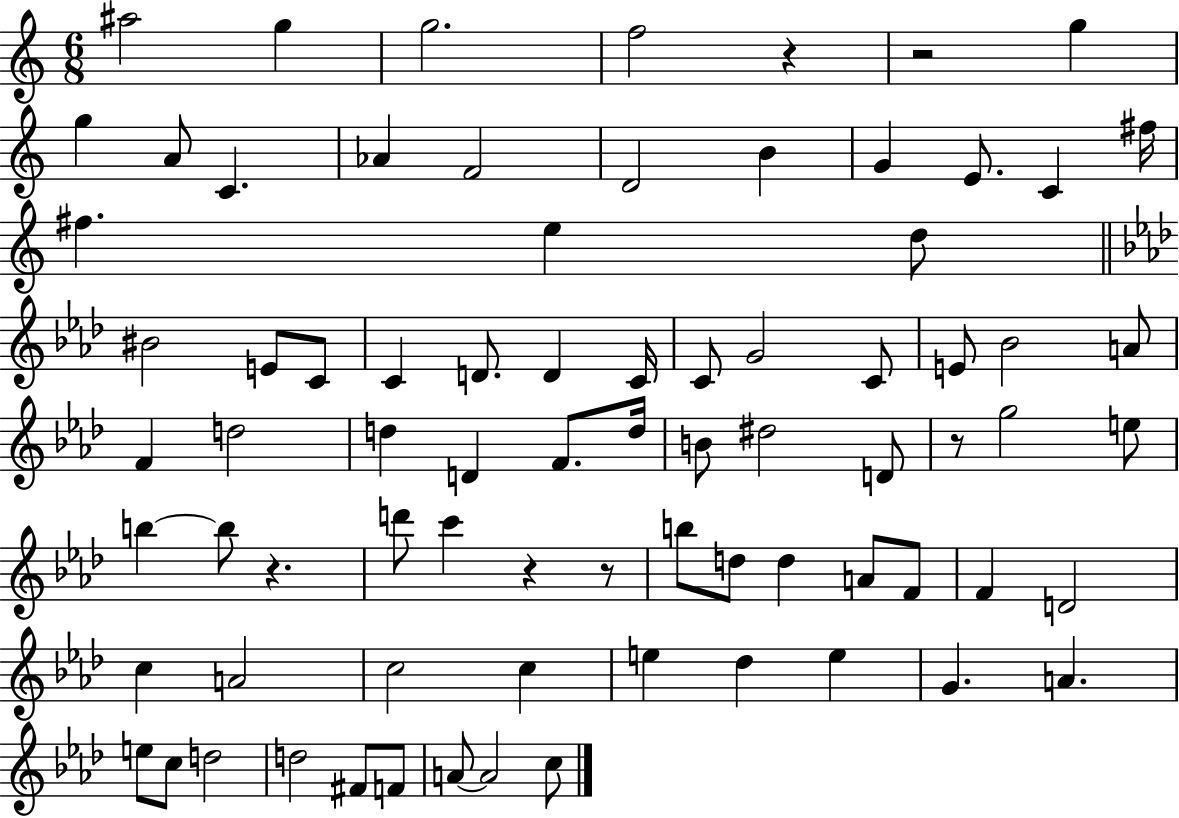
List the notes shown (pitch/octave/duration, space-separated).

A#5/h G5/q G5/h. F5/h R/q R/h G5/q G5/q A4/e C4/q. Ab4/q F4/h D4/h B4/q G4/q E4/e. C4/q F#5/s F#5/q. E5/q D5/e B#4/h E4/e C4/e C4/q D4/e. D4/q C4/s C4/e G4/h C4/e E4/e Bb4/h A4/e F4/q D5/h D5/q D4/q F4/e. D5/s B4/e D#5/h D4/e R/e G5/h E5/e B5/q B5/e R/q. D6/e C6/q R/q R/e B5/e D5/e D5/q A4/e F4/e F4/q D4/h C5/q A4/h C5/h C5/q E5/q Db5/q E5/q G4/q. A4/q. E5/e C5/e D5/h D5/h F#4/e F4/e A4/e A4/h C5/e